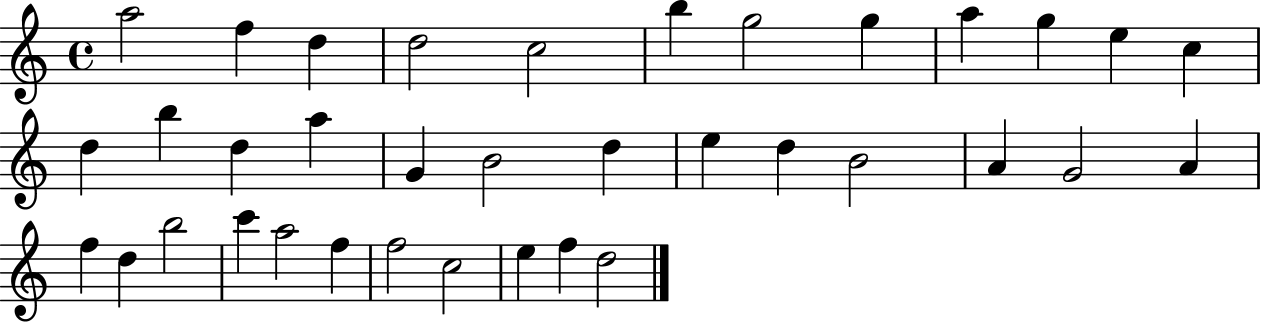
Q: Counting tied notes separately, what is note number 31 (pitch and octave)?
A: F5